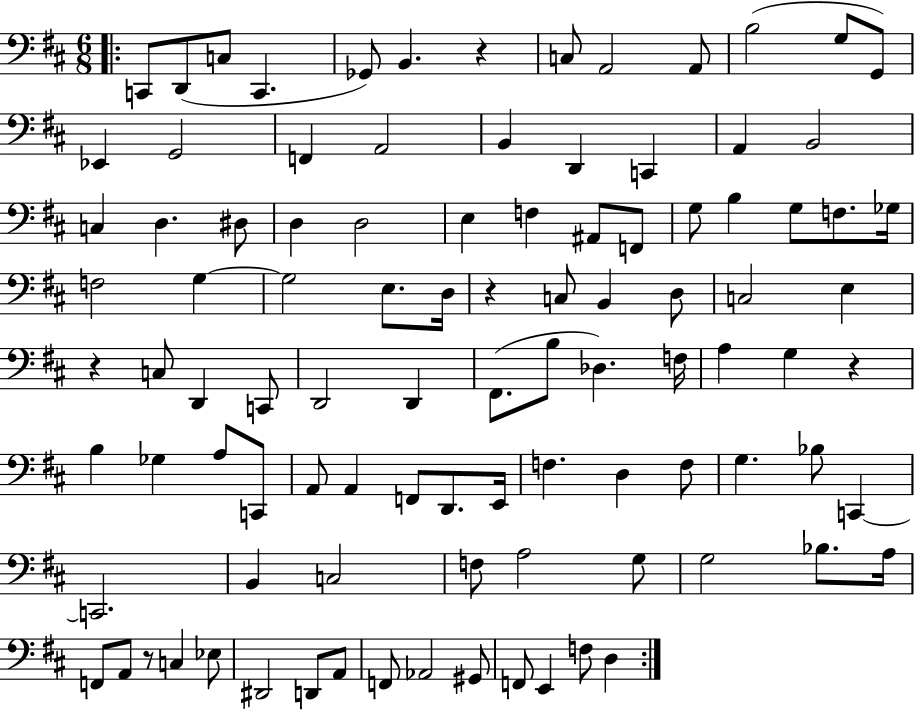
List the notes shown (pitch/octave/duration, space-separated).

C2/e D2/e C3/e C2/q. Gb2/e B2/q. R/q C3/e A2/h A2/e B3/h G3/e G2/e Eb2/q G2/h F2/q A2/h B2/q D2/q C2/q A2/q B2/h C3/q D3/q. D#3/e D3/q D3/h E3/q F3/q A#2/e F2/e G3/e B3/q G3/e F3/e. Gb3/s F3/h G3/q G3/h E3/e. D3/s R/q C3/e B2/q D3/e C3/h E3/q R/q C3/e D2/q C2/e D2/h D2/q F#2/e. B3/e Db3/q. F3/s A3/q G3/q R/q B3/q Gb3/q A3/e C2/e A2/e A2/q F2/e D2/e. E2/s F3/q. D3/q F3/e G3/q. Bb3/e C2/q C2/h. B2/q C3/h F3/e A3/h G3/e G3/h Bb3/e. A3/s F2/e A2/e R/e C3/q Eb3/e D#2/h D2/e A2/e F2/e Ab2/h G#2/e F2/e E2/q F3/e D3/q